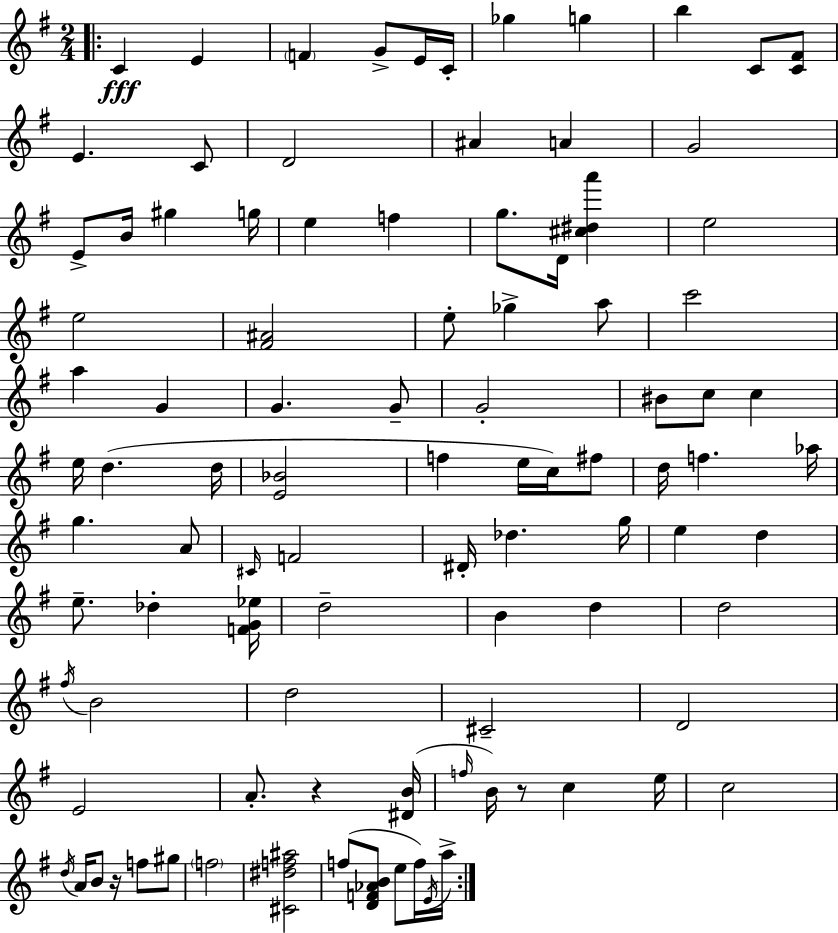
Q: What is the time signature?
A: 2/4